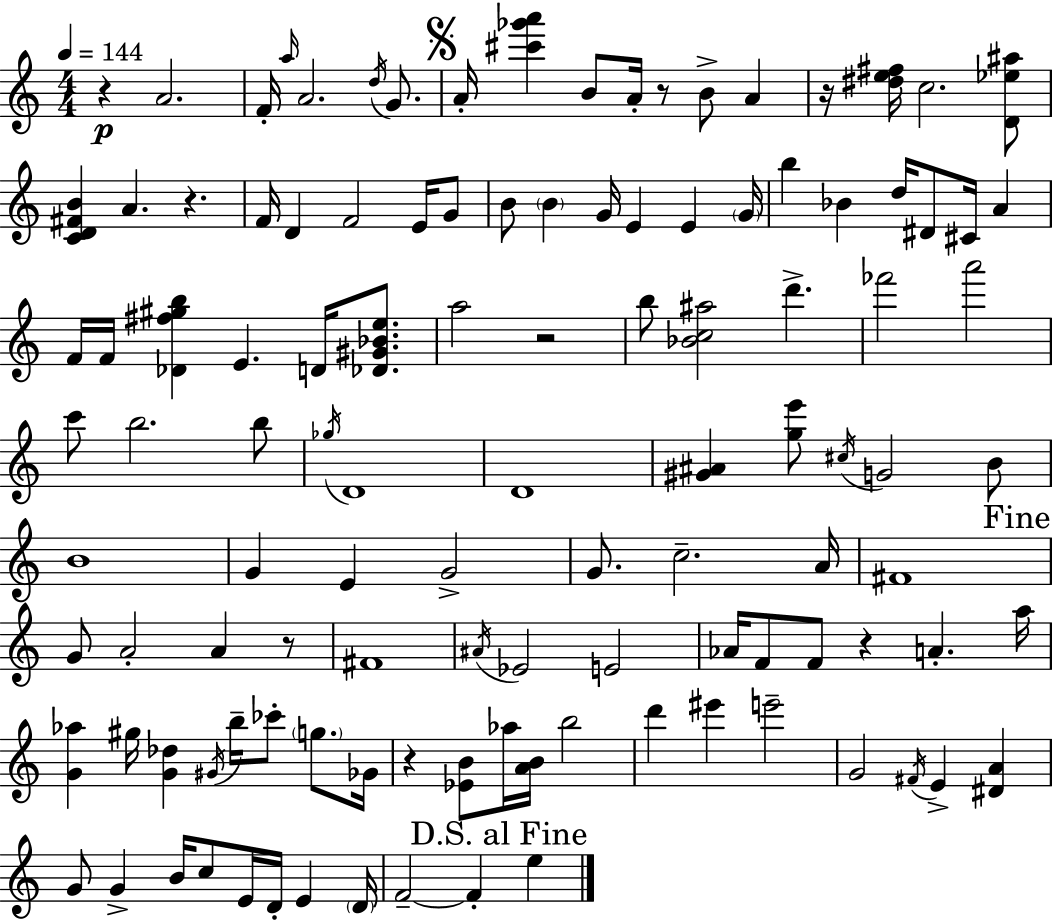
{
  \clef treble
  \numericTimeSignature
  \time 4/4
  \key c \major
  \tempo 4 = 144
  r4\p a'2. | f'16-. \grace { a''16 } a'2. \acciaccatura { d''16 } g'8. | \mark \markup { \musicglyph "scripts.segno" } a'16-. <cis''' ges''' a'''>4 b'8 a'16-. r8 b'8-> a'4 | r16 <dis'' e'' fis''>16 c''2. <d' ees'' ais''>8 | \break <c' d' fis' b'>4 a'4. r4. | f'16 d'4 f'2 e'16 g'8 | b'8 \parenthesize b'4 g'16 e'4 e'4 \parenthesize g'16 | b''4 bes'4 d''16 dis'8 cis'16 a'4 | \break f'16 f'16 <des' fis'' gis'' b''>4 e'4. d'16 <des' gis' bes' e''>8. | a''2 r2 | b''8 <bes' c'' ais''>2 d'''4.-> | fes'''2 a'''2 | \break c'''8 b''2. b''8 | \acciaccatura { ges''16 } d'1 | d'1 | <gis' ais'>4 <g'' e'''>8 \acciaccatura { cis''16 } g'2 b'8 | \break b'1 | g'4 e'4 g'2-> | g'8. c''2.-- a'16 | fis'1 | \break \once \override Score.RehearsalMark.break-visibility = #begin-of-line-invisible \once \override Score.RehearsalMark.self-alignment-X = #RIGHT \mark "Fine" g'8 a'2-. a'4 r8 | fis'1 | \acciaccatura { ais'16 } ees'2 e'2 | aes'16 f'8 f'8 r4 a'4.-. a''16 | \break <g' aes''>4 gis''16 <g' des''>4 \acciaccatura { gis'16 } b''16-- ces'''8-. \parenthesize g''8. ges'16 | r4 <ees' b'>8 aes''16 <a' b'>16 b''2 | d'''4 eis'''4 e'''2-- | g'2 \acciaccatura { fis'16 } e'4-> <dis' a'>4 | \break g'8 g'4-> b'16 c''8 e'16 d'16-. e'4 \parenthesize d'16 | f'2--~ f'4-. e''4 | \once \override Score.RehearsalMark.break-visibility = #begin-of-line-invisible \once \override Score.RehearsalMark.self-alignment-X = #RIGHT \mark "D.S. al Fine" \bar "|."
}